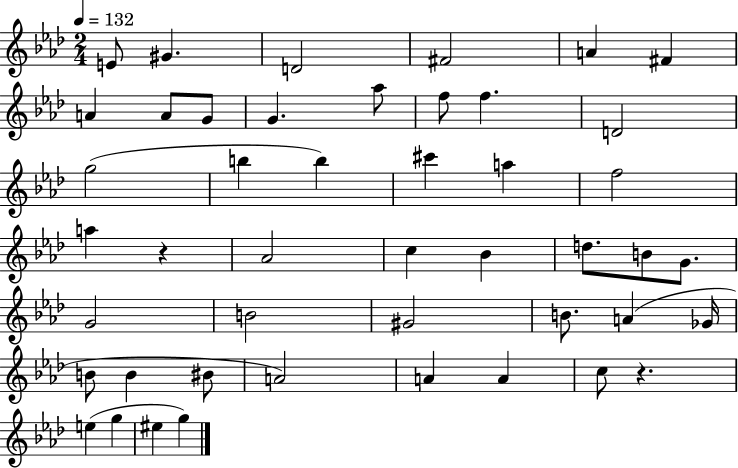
{
  \clef treble
  \numericTimeSignature
  \time 2/4
  \key aes \major
  \tempo 4 = 132
  e'8 gis'4. | d'2 | fis'2 | a'4 fis'4 | \break a'4 a'8 g'8 | g'4. aes''8 | f''8 f''4. | d'2 | \break g''2( | b''4 b''4) | cis'''4 a''4 | f''2 | \break a''4 r4 | aes'2 | c''4 bes'4 | d''8. b'8 g'8. | \break g'2 | b'2 | gis'2 | b'8. a'4( ges'16 | \break b'8 b'4 bis'8 | a'2) | a'4 a'4 | c''8 r4. | \break e''4( g''4 | eis''4 g''4) | \bar "|."
}